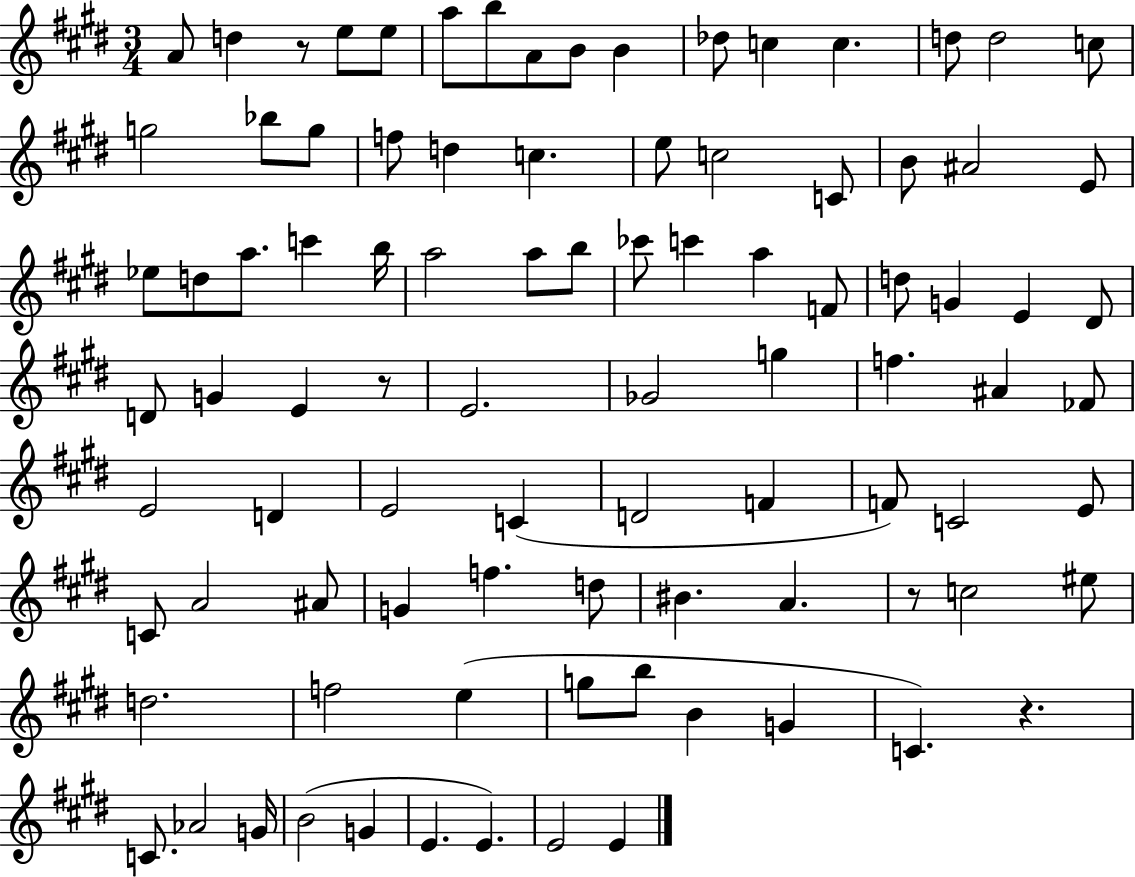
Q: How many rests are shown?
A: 4